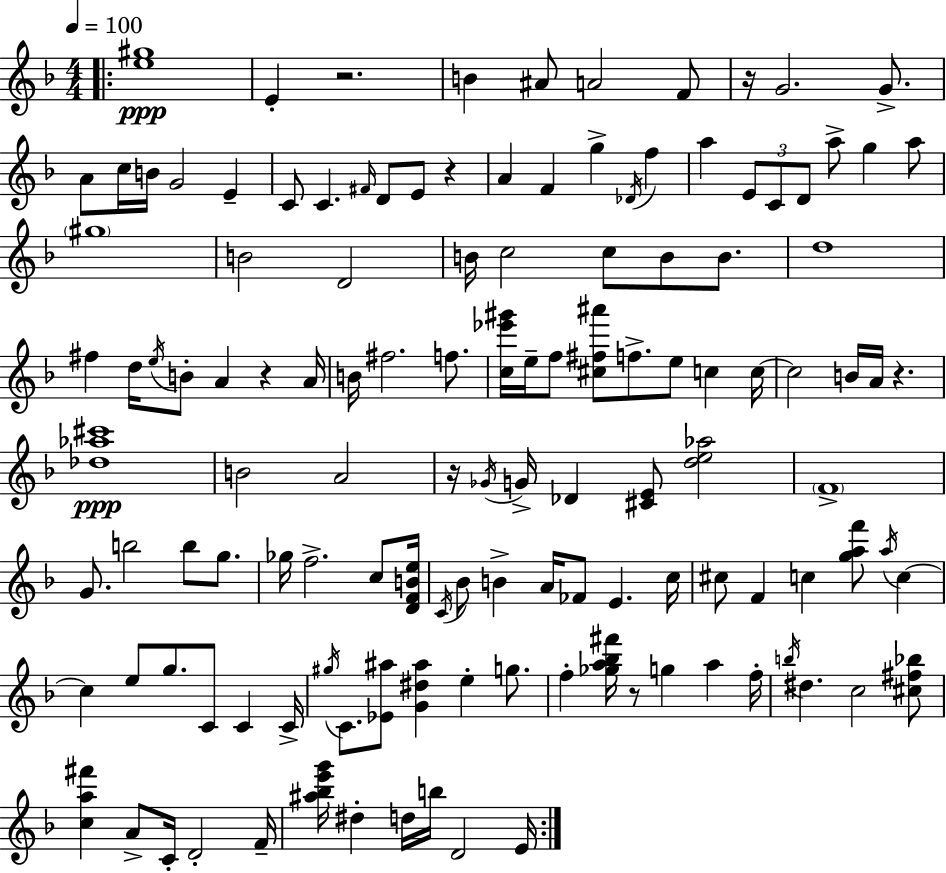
{
  \clef treble
  \numericTimeSignature
  \time 4/4
  \key d \minor
  \tempo 4 = 100
  \repeat volta 2 { \bar ".|:" <e'' gis''>1\ppp | e'4-. r2. | b'4 ais'8 a'2 f'8 | r16 g'2. g'8.-> | \break a'8 c''16 b'16 g'2 e'4-- | c'8 c'4. \grace { fis'16 } d'8 e'8 r4 | a'4 f'4 g''4-> \acciaccatura { des'16 } f''4 | a''4 \tuplet 3/2 { e'8 c'8 d'8 } a''8-> g''4 a''8 | \break \parenthesize gis''1 | b'2 d'2 | b'16 c''2 c''8 b'8 b'8. | d''1 | \break fis''4 d''16 \acciaccatura { e''16 } b'8-. a'4 r4 a'16 | b'16 fis''2. f''8. | <c'' ees''' gis'''>16 e''16-- f''8 <cis'' fis'' ais'''>8 f''8.-> e''8 c''4 c''16~ | c''2 b'16 a'16 r4. | \break <des'' aes'' cis'''>1\ppp | b'2 a'2 | r16 \acciaccatura { ges'16 } g'16-> des'4 <cis' e'>8 <d'' e'' aes''>2 | \parenthesize f'1-> | \break g'8. b''2 b''8 g''8. | ges''16 f''2.-> c''8 <d' f' b' e''>16 | \acciaccatura { c'16 } bes'8 b'4-> a'16 fes'8 e'4. c''16 | cis''8 f'4 c''4 <g'' a'' f'''>8 \acciaccatura { a''16 } c''4~ | \break c''4 e''8 g''8. c'8 c'4 c'16-> | \acciaccatura { gis''16 } c'8. <ees' ais''>8 <g' dis'' ais''>4 e''4-. g''8. | f''4-. <ges'' a'' bes'' fis'''>16 r8 g''4 a''4 f''16-. | \acciaccatura { b''16 } dis''4. c''2 <cis'' fis'' bes''>8 | \break <c'' a'' fis'''>4 a'8-> c'16-. d'2-. f'16-- | <ais'' bes'' e''' g'''>16 dis''4-. d''16 b''16 d'2 e'16 | }
}